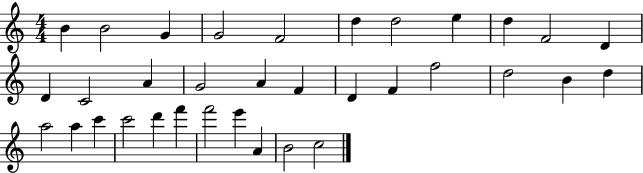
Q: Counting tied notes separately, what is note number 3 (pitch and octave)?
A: G4